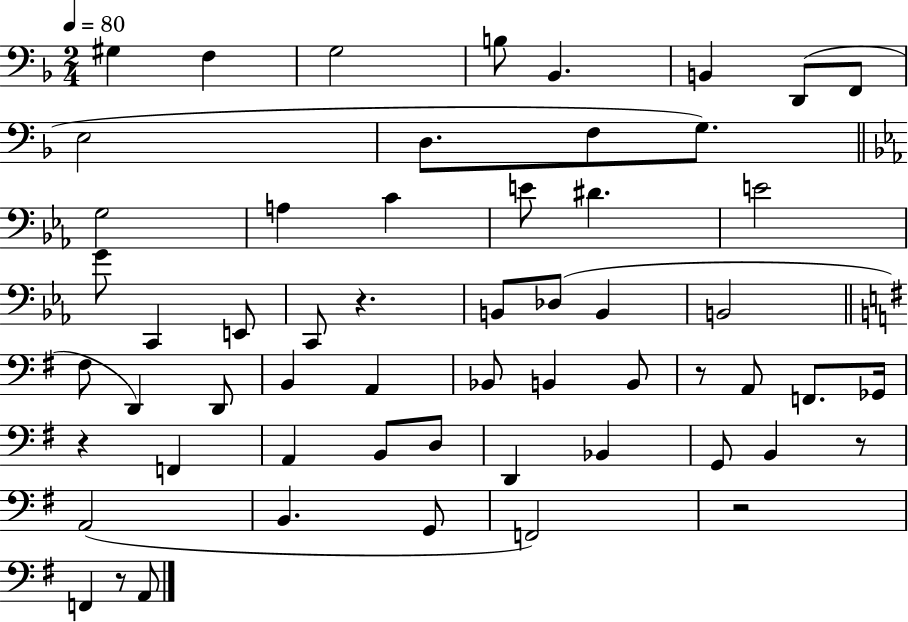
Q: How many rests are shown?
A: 6